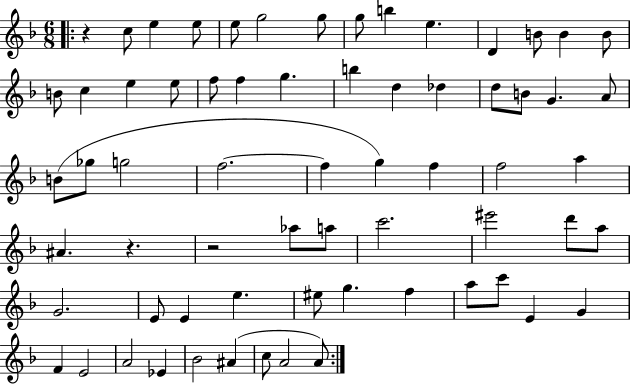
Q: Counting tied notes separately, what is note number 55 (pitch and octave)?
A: F4